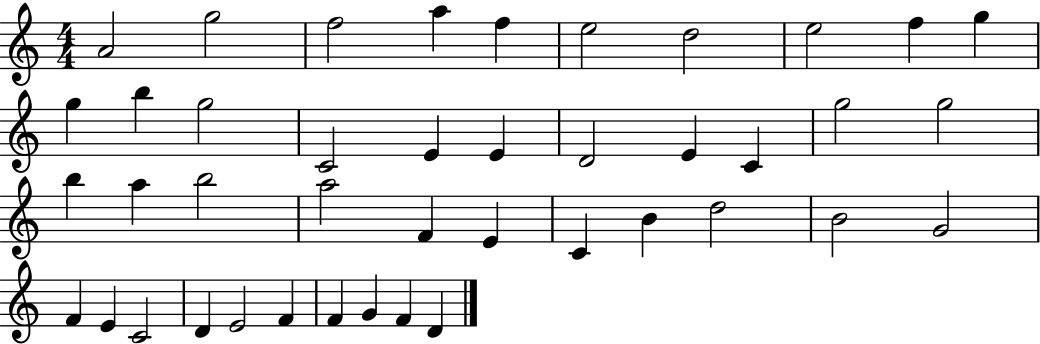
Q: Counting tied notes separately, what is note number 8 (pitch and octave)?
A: E5